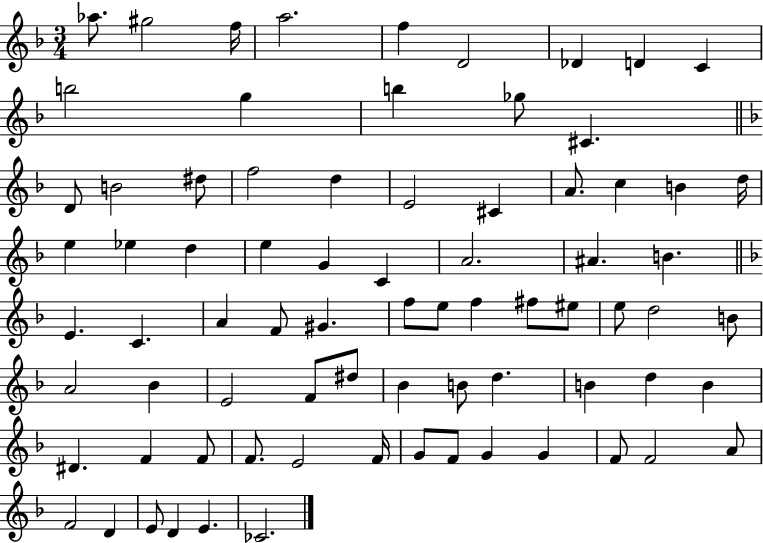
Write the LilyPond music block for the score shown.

{
  \clef treble
  \numericTimeSignature
  \time 3/4
  \key f \major
  aes''8. gis''2 f''16 | a''2. | f''4 d'2 | des'4 d'4 c'4 | \break b''2 g''4 | b''4 ges''8 cis'4. | \bar "||" \break \key d \minor d'8 b'2 dis''8 | f''2 d''4 | e'2 cis'4 | a'8. c''4 b'4 d''16 | \break e''4 ees''4 d''4 | e''4 g'4 c'4 | a'2. | ais'4. b'4. | \break \bar "||" \break \key f \major e'4. c'4. | a'4 f'8 gis'4. | f''8 e''8 f''4 fis''8 eis''8 | e''8 d''2 b'8 | \break a'2 bes'4 | e'2 f'8 dis''8 | bes'4 b'8 d''4. | b'4 d''4 b'4 | \break dis'4. f'4 f'8 | f'8. e'2 f'16 | g'8 f'8 g'4 g'4 | f'8 f'2 a'8 | \break f'2 d'4 | e'8 d'4 e'4. | ces'2. | \bar "|."
}